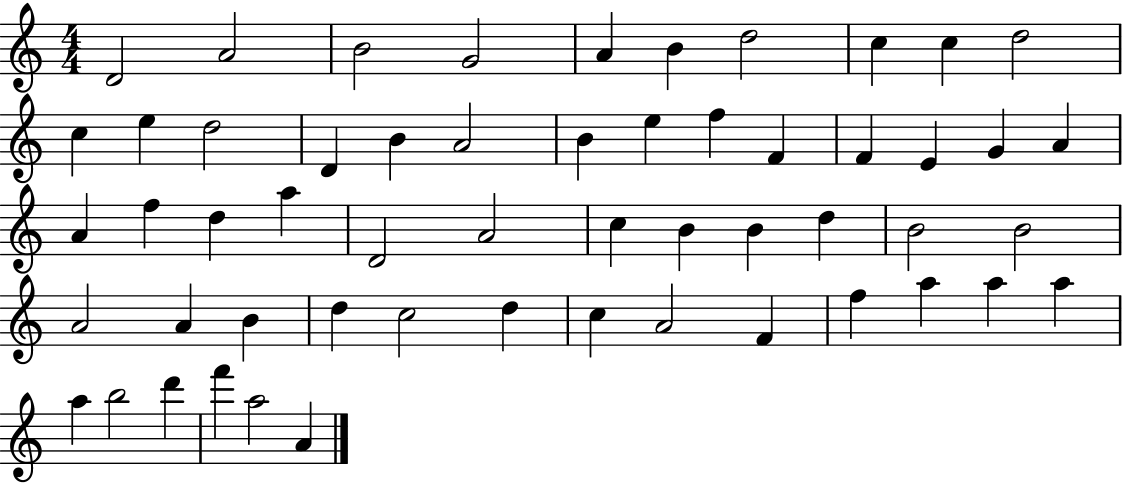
D4/h A4/h B4/h G4/h A4/q B4/q D5/h C5/q C5/q D5/h C5/q E5/q D5/h D4/q B4/q A4/h B4/q E5/q F5/q F4/q F4/q E4/q G4/q A4/q A4/q F5/q D5/q A5/q D4/h A4/h C5/q B4/q B4/q D5/q B4/h B4/h A4/h A4/q B4/q D5/q C5/h D5/q C5/q A4/h F4/q F5/q A5/q A5/q A5/q A5/q B5/h D6/q F6/q A5/h A4/q